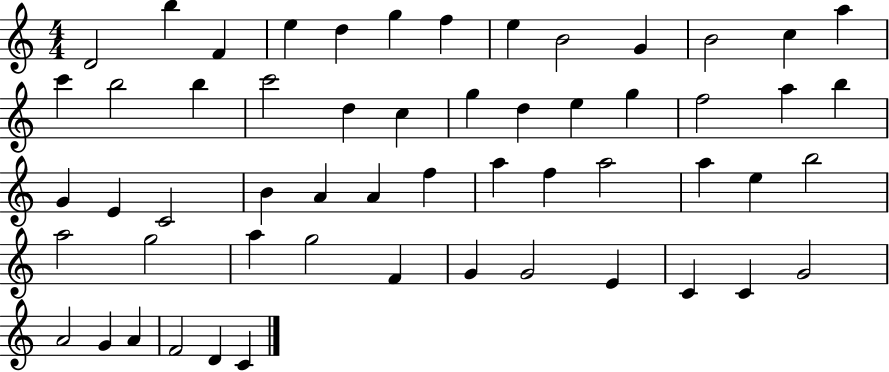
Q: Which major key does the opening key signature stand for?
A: C major